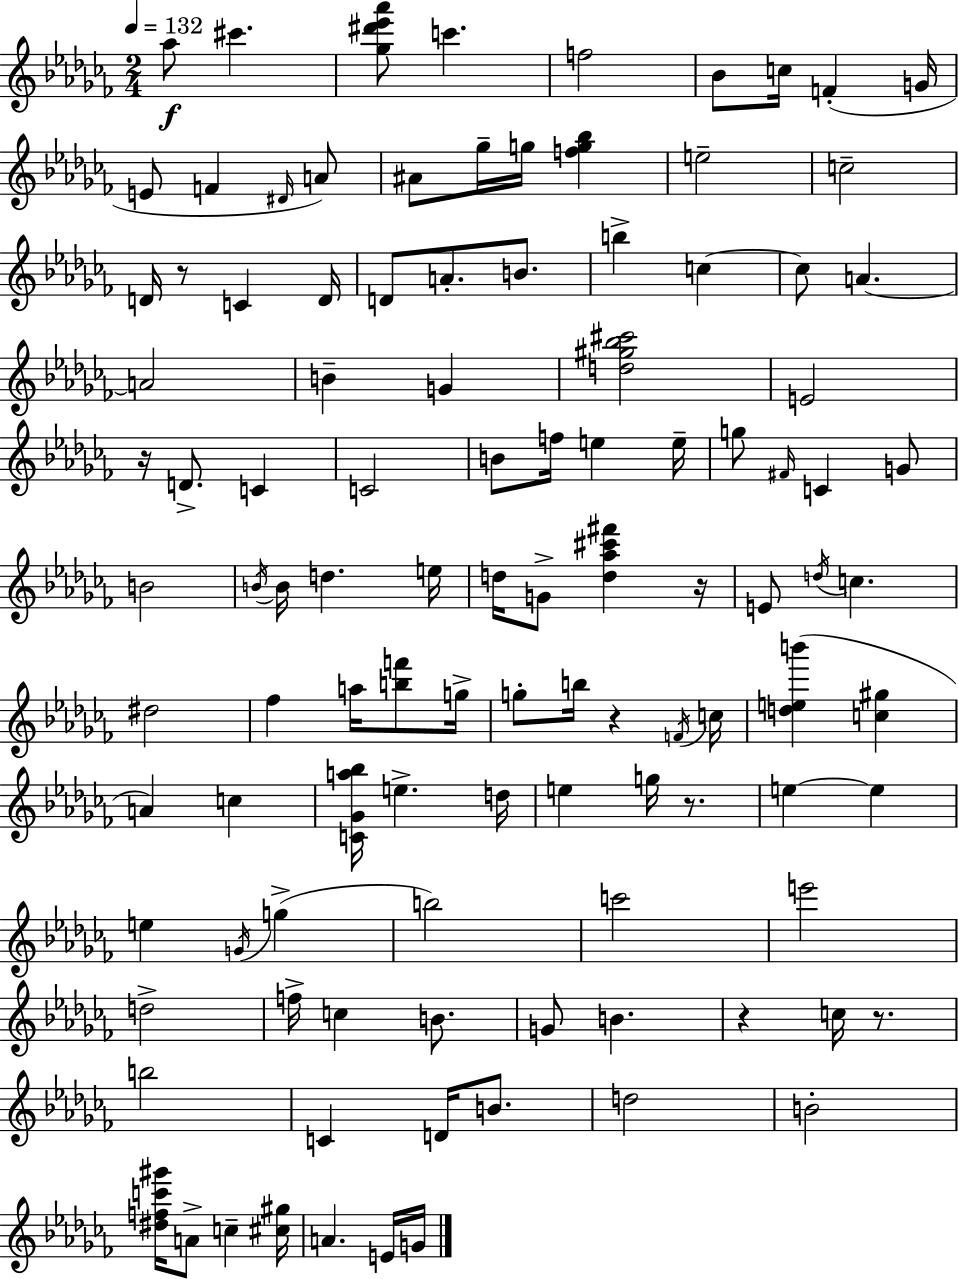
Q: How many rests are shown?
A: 7